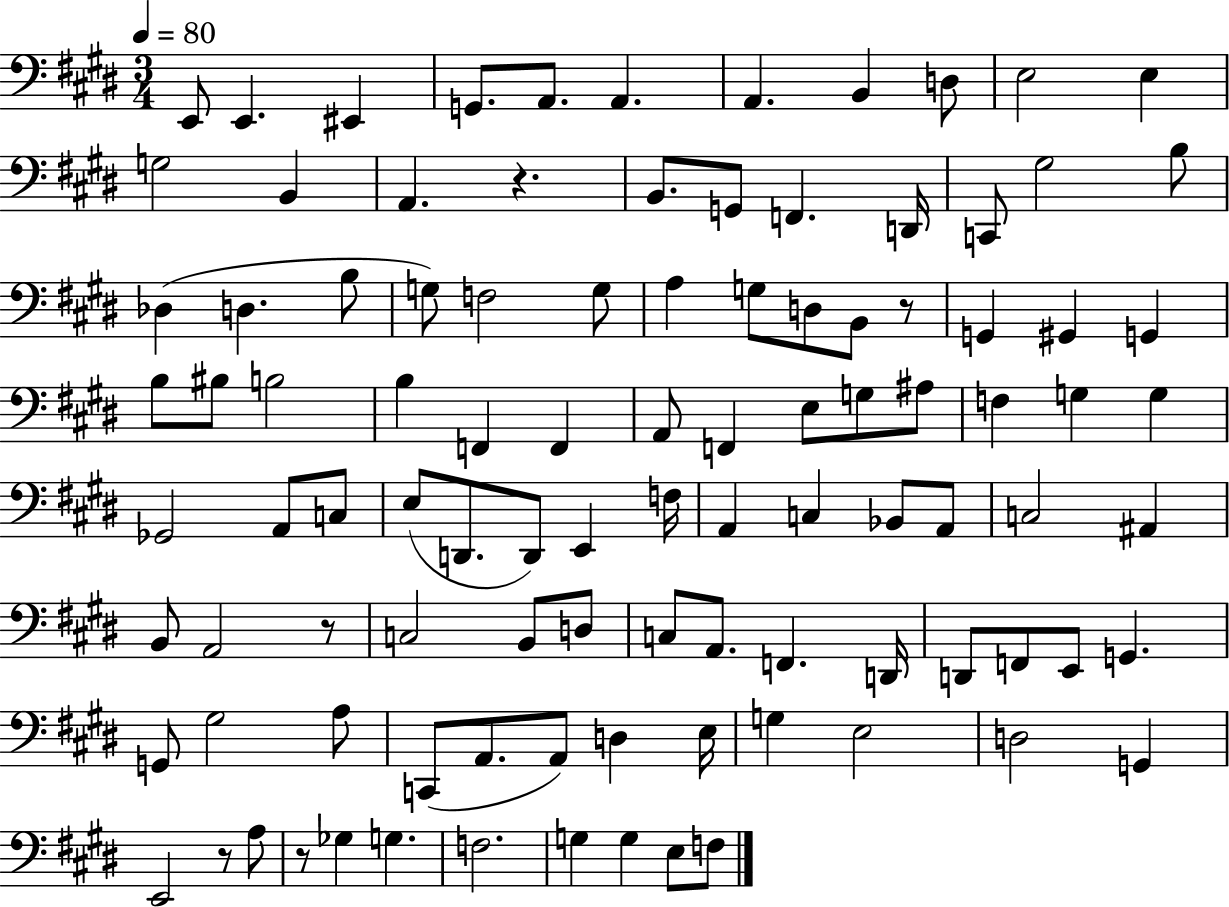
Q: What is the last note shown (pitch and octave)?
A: F3